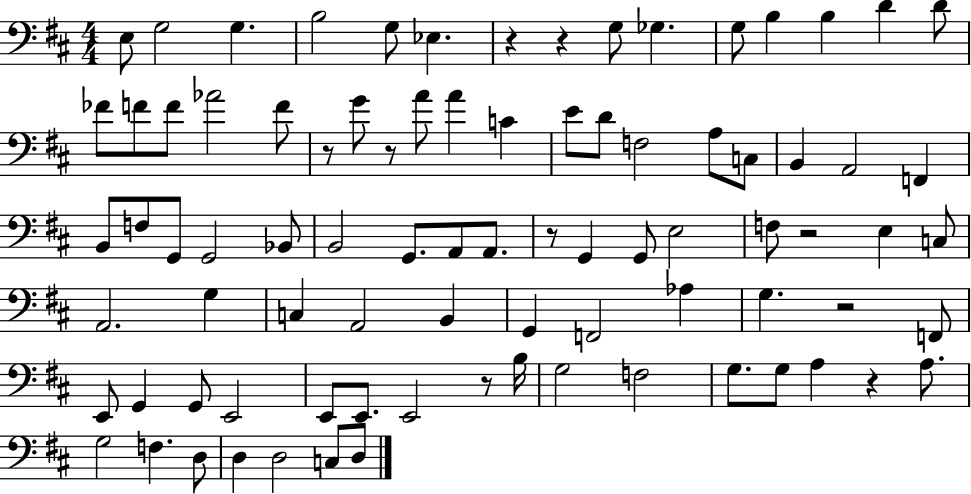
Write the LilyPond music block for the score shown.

{
  \clef bass
  \numericTimeSignature
  \time 4/4
  \key d \major
  e8 g2 g4. | b2 g8 ees4. | r4 r4 g8 ges4. | g8 b4 b4 d'4 d'8 | \break fes'8 f'8 f'8 aes'2 f'8 | r8 g'8 r8 a'8 a'4 c'4 | e'8 d'8 f2 a8 c8 | b,4 a,2 f,4 | \break b,8 f8 g,8 g,2 bes,8 | b,2 g,8. a,8 a,8. | r8 g,4 g,8 e2 | f8 r2 e4 c8 | \break a,2. g4 | c4 a,2 b,4 | g,4 f,2 aes4 | g4. r2 f,8 | \break e,8 g,4 g,8 e,2 | e,8 e,8. e,2 r8 b16 | g2 f2 | g8. g8 a4 r4 a8. | \break g2 f4. d8 | d4 d2 c8 d8 | \bar "|."
}